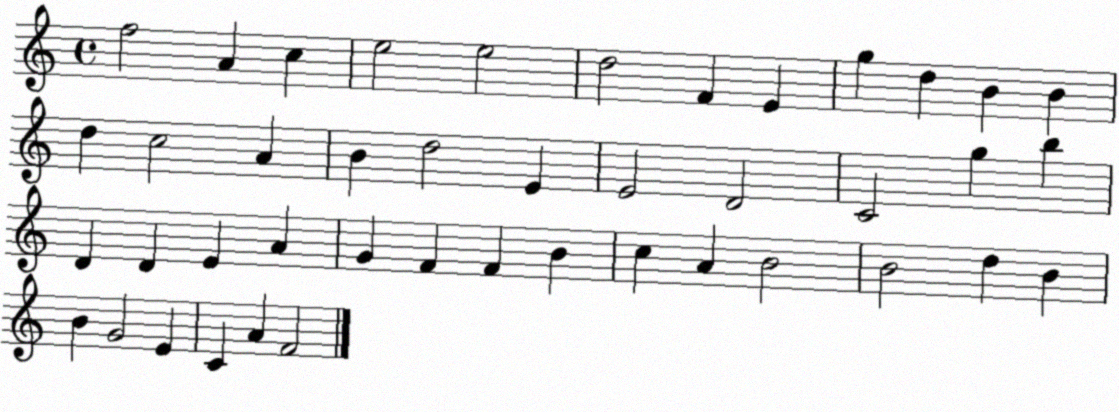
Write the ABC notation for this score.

X:1
T:
M:C
L:1/8
K:C
f4 A2 c2 | e4 e4 | d4 F2 E2 | g2 d2 B2 B2 |
d2 c4 A2 | B2 d4 E2 | E4 D4 | C4 g2 b2 |
D2 D2 E2 A2 | G2 F2 F2 B2 | c2 A2 B4 | B4 d2 B2 |
B2 G4 E2 | C2 A2 F4 |]